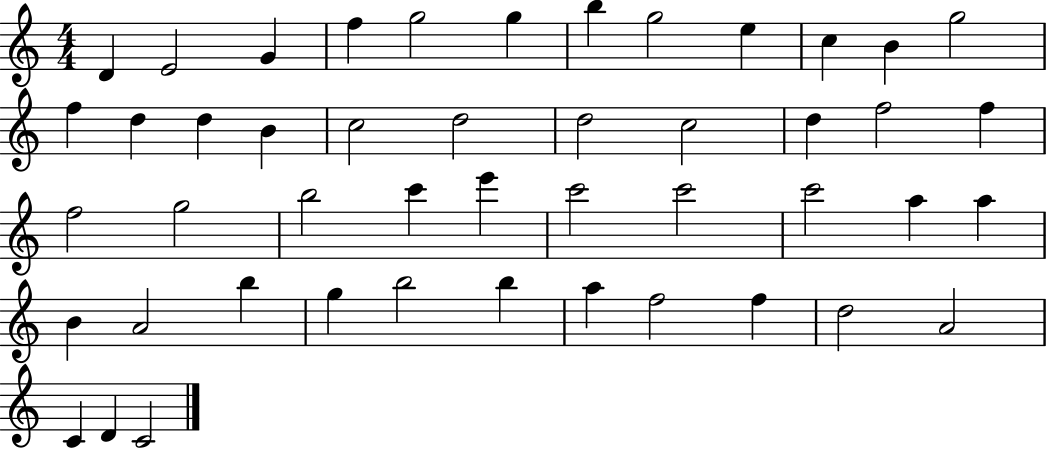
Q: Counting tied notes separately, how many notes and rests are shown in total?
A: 47